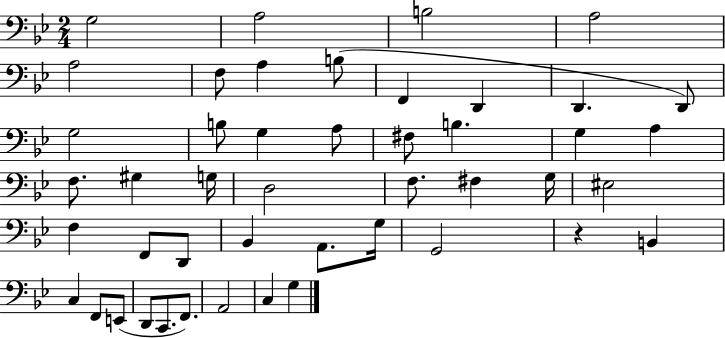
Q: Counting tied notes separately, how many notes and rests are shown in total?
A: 46